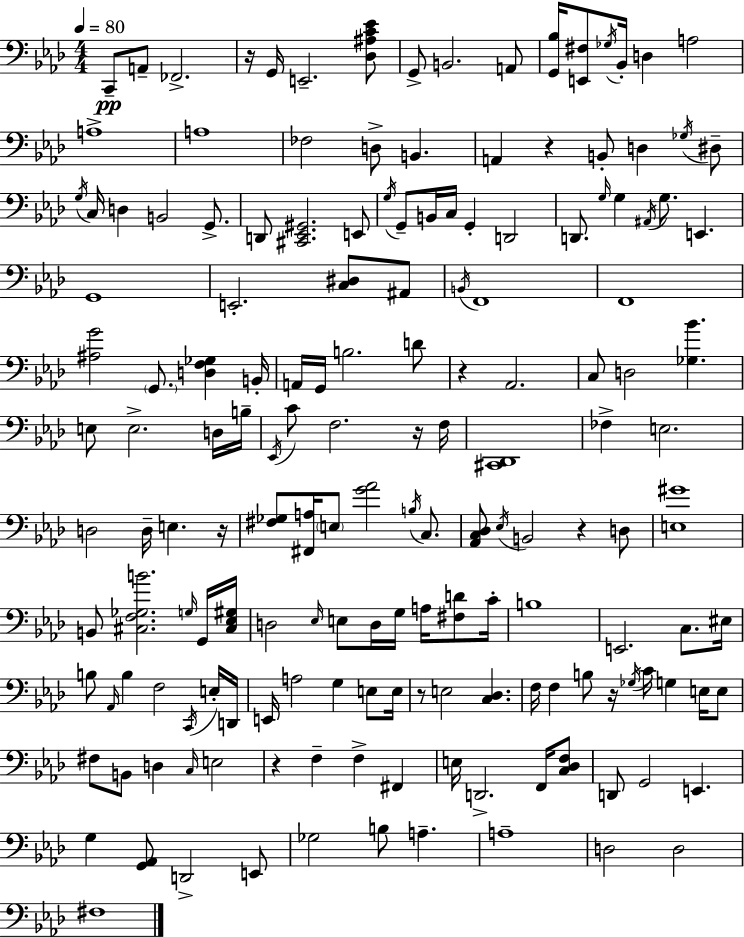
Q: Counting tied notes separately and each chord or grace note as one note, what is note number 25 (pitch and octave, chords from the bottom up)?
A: D#3